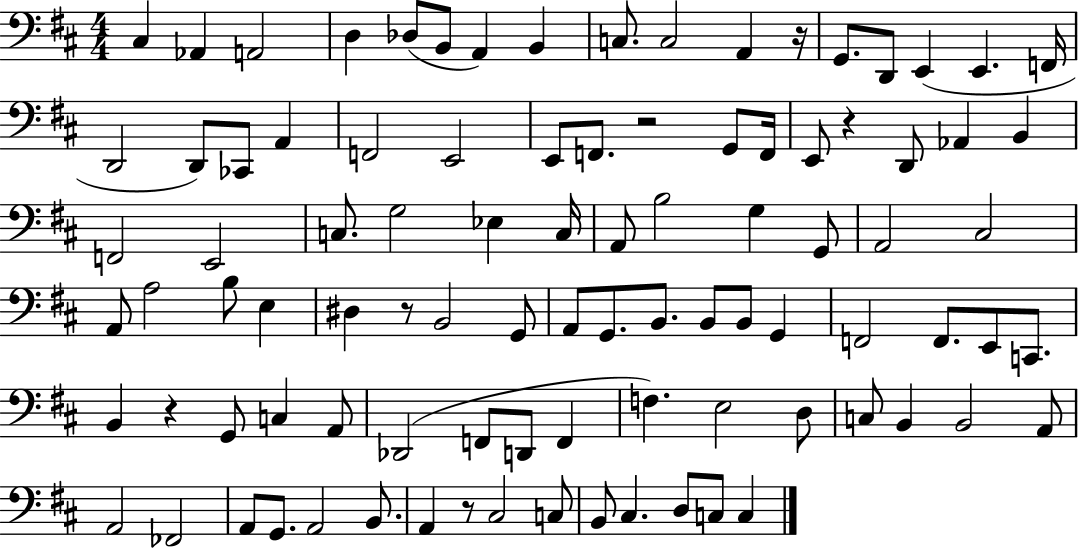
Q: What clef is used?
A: bass